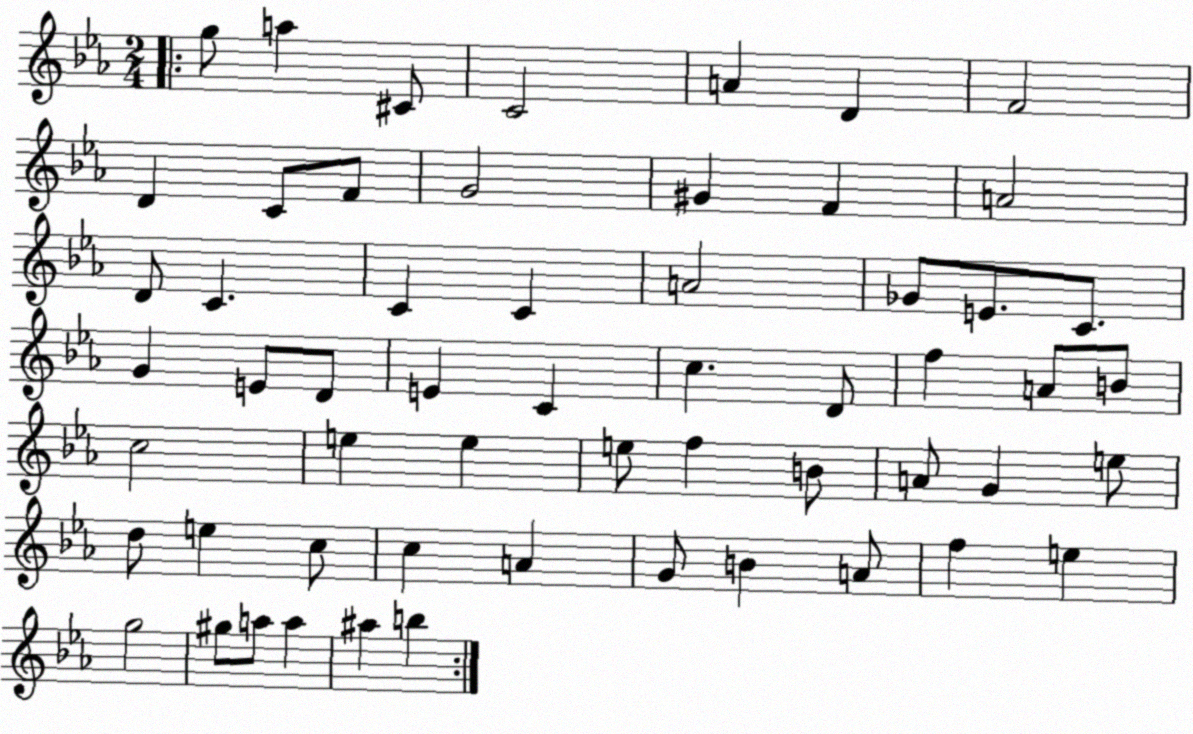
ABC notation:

X:1
T:
M:2/4
L:1/8
K:Eb
|: g =a2 ^C | C4 | =A2 D2 | F4 |
D2 C F | G4 | ^G2 F2 | =A4 |
D C3 | C2 C2 | =A4 | _G =E3/2 C3/2 |
G2 =E D | =E2 C2 | c3 D | f2 =A =B |
c4 | =e2 =e2 | =e f2 =B | =A G2 =e |
d =e2 c | c2 =A2 | G =B2 =A | f2 =e2 |
g4 | ^g =a =a2 | ^a2 =b2 :|